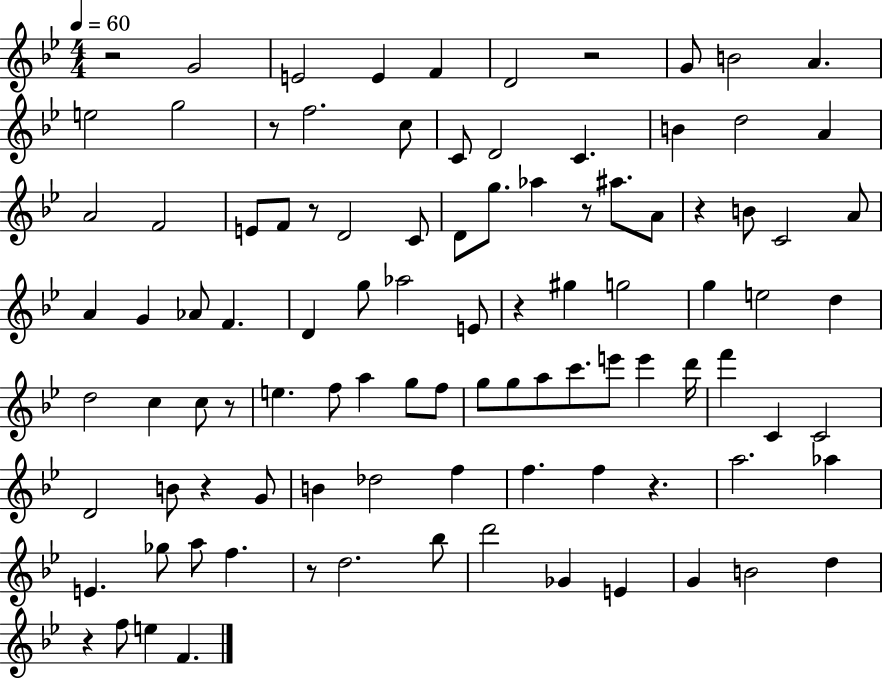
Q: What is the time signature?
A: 4/4